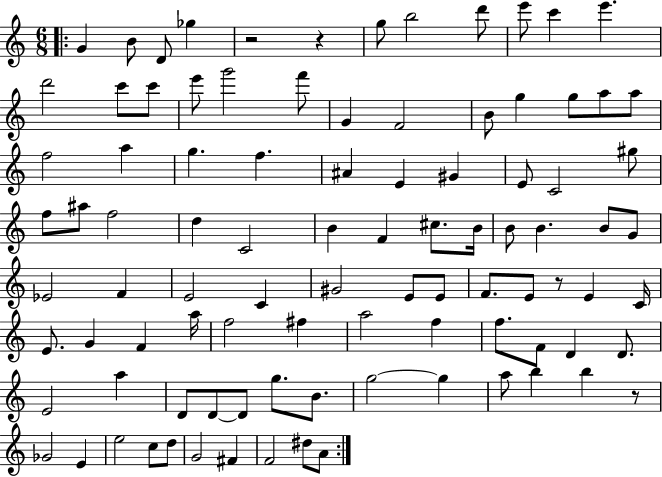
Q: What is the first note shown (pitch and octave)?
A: G4